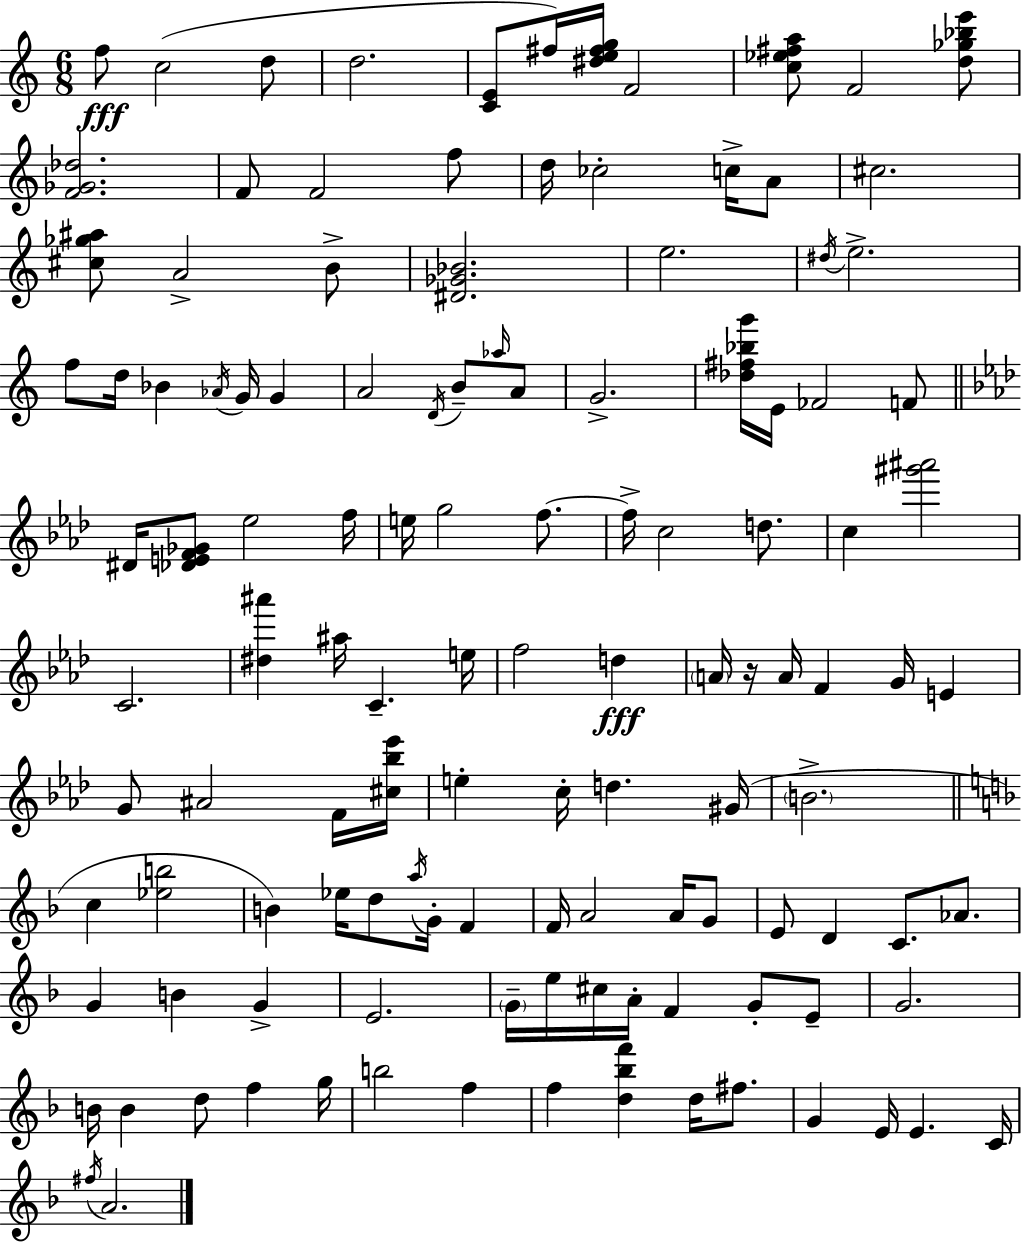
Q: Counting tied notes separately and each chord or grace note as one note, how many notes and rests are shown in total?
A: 122